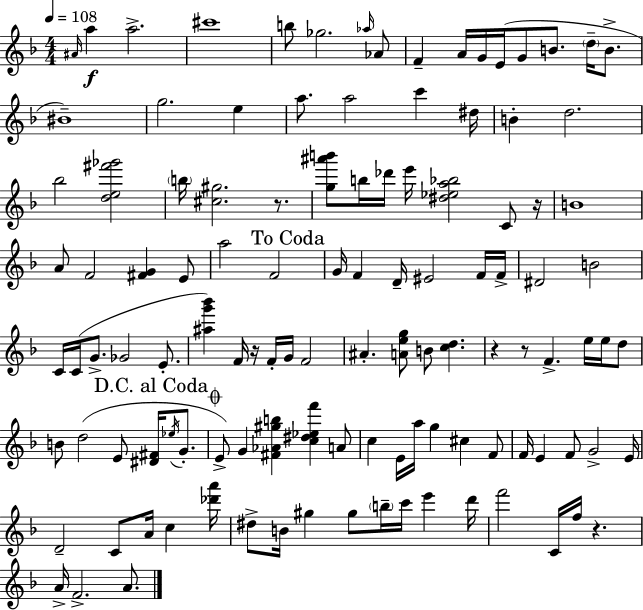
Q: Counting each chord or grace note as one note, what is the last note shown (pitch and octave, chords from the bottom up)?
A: A4